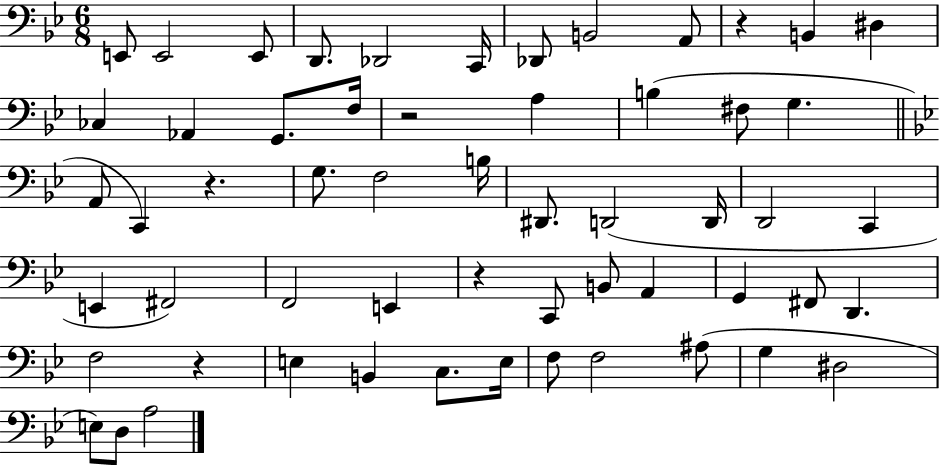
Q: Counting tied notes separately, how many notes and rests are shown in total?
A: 57